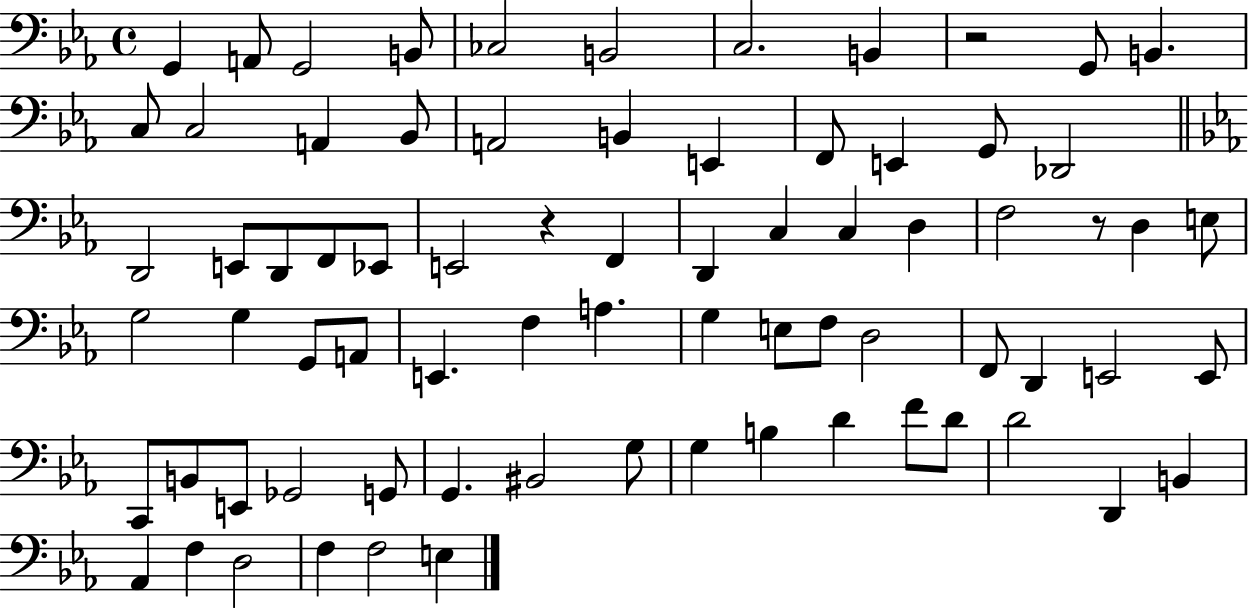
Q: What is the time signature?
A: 4/4